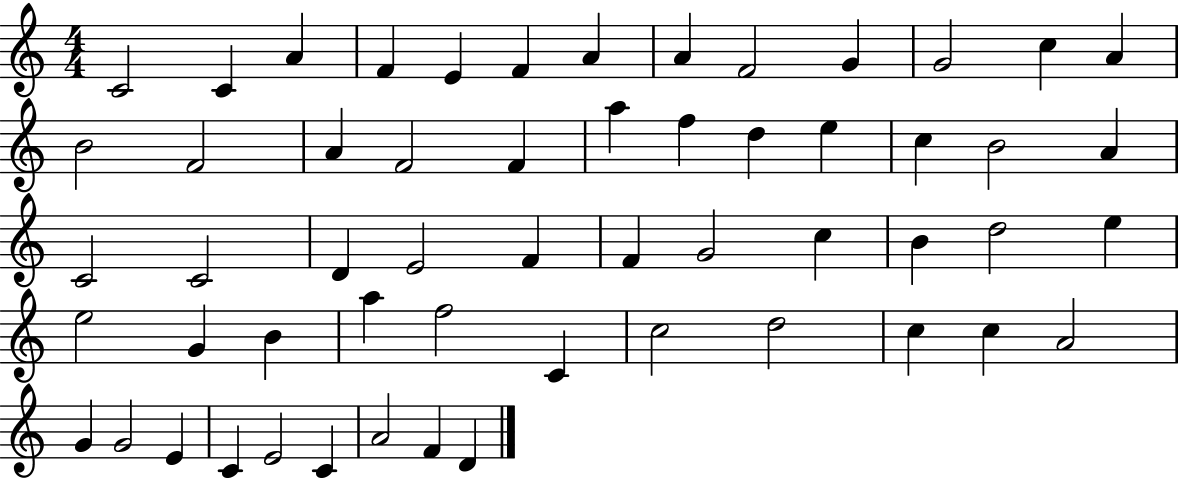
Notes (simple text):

C4/h C4/q A4/q F4/q E4/q F4/q A4/q A4/q F4/h G4/q G4/h C5/q A4/q B4/h F4/h A4/q F4/h F4/q A5/q F5/q D5/q E5/q C5/q B4/h A4/q C4/h C4/h D4/q E4/h F4/q F4/q G4/h C5/q B4/q D5/h E5/q E5/h G4/q B4/q A5/q F5/h C4/q C5/h D5/h C5/q C5/q A4/h G4/q G4/h E4/q C4/q E4/h C4/q A4/h F4/q D4/q